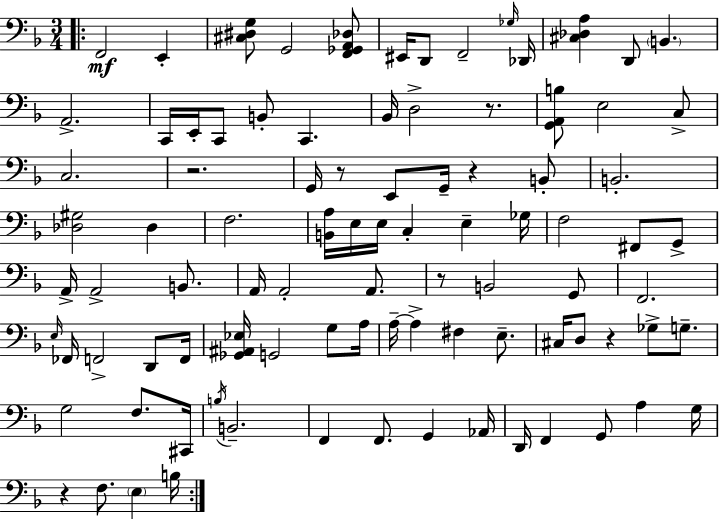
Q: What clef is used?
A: bass